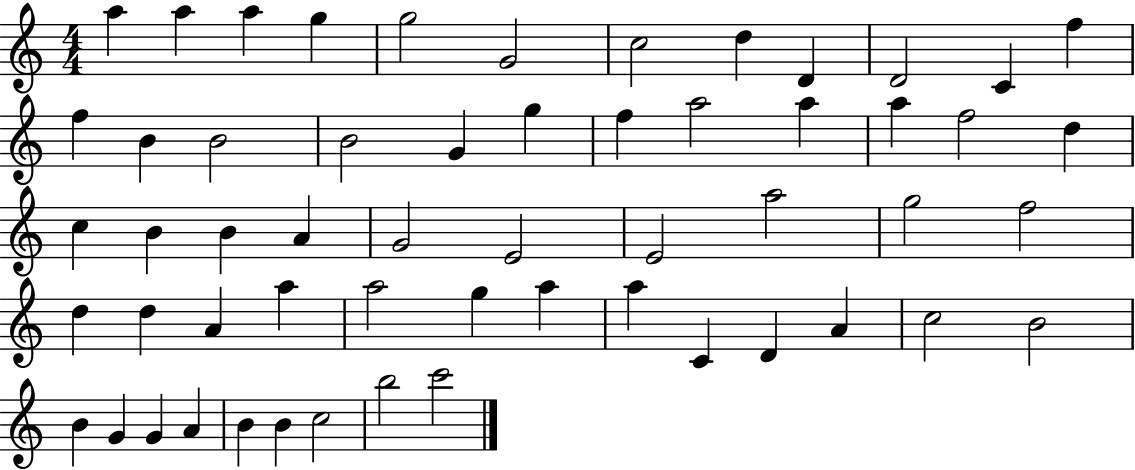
A5/q A5/q A5/q G5/q G5/h G4/h C5/h D5/q D4/q D4/h C4/q F5/q F5/q B4/q B4/h B4/h G4/q G5/q F5/q A5/h A5/q A5/q F5/h D5/q C5/q B4/q B4/q A4/q G4/h E4/h E4/h A5/h G5/h F5/h D5/q D5/q A4/q A5/q A5/h G5/q A5/q A5/q C4/q D4/q A4/q C5/h B4/h B4/q G4/q G4/q A4/q B4/q B4/q C5/h B5/h C6/h